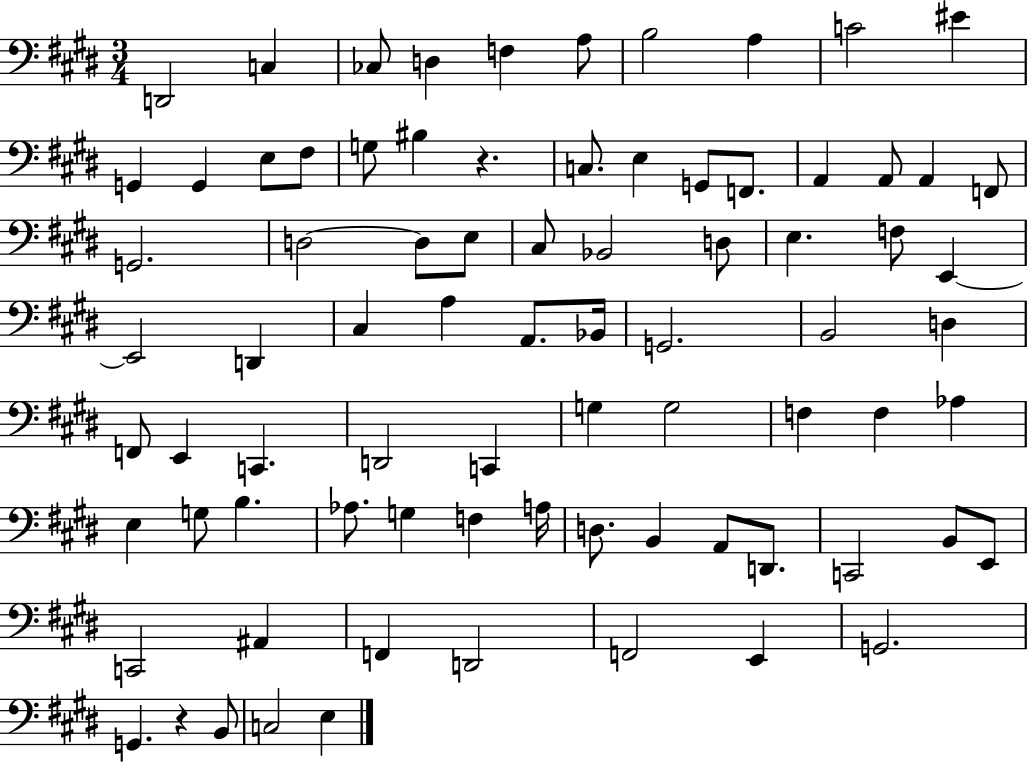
X:1
T:
M:3/4
L:1/8
K:E clef=bass
=D,,4 =C,2 | _C, =D,2 =F,2 A, | B,4 A,2 | =C4 ^E2 |
=G,,2 =G,,2 E, F, | =G, ^B,2 z3 | =C,3/2 E,2 =G,, =F,,3/2 | A,,2 A,, A,,2 =F,, |
=G,,6 | =D,4- =D, E, | C, _B,,4 =D, | E,3 =F, E,,2- |
E,,4 =D,,2 | C,2 A,2 A,,3/2 _B,,/2 | =G,,6 | B,,4 =D,2 |
=F,, E,,2 =C,,3 | =D,,4 =C,,2 | =G,2 =G,4 | =F,2 =F,2 _A,2 |
E,2 =G, B,3 | _A,3/2 =G,2 =F,2 =A,/2 | =D,3/2 B,,2 A,, =D,,3/2 | =C,,4 B,, E,, |
=C,,4 ^A,,2 | =F,,2 =D,,4 | =F,,4 E,,2 | =G,,6 |
=G,,3 z2 B,, | =C,4 E,2 |]